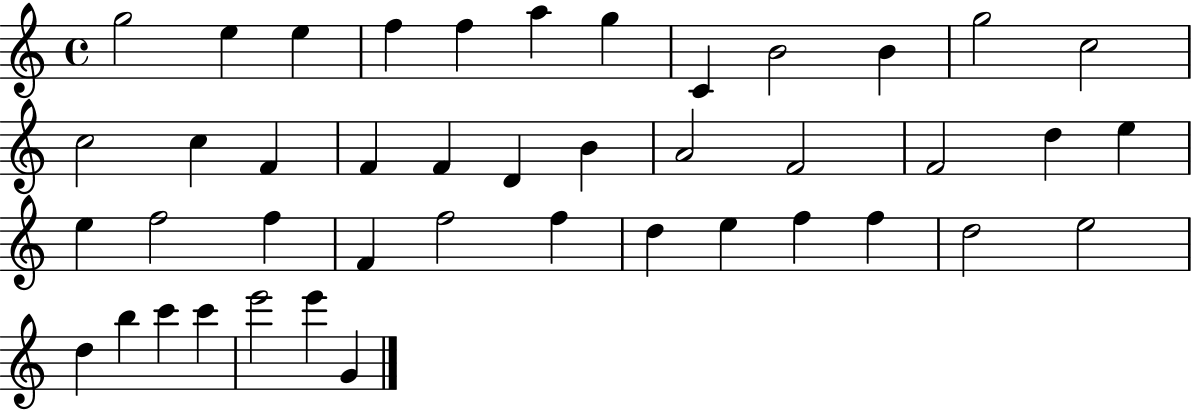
G5/h E5/q E5/q F5/q F5/q A5/q G5/q C4/q B4/h B4/q G5/h C5/h C5/h C5/q F4/q F4/q F4/q D4/q B4/q A4/h F4/h F4/h D5/q E5/q E5/q F5/h F5/q F4/q F5/h F5/q D5/q E5/q F5/q F5/q D5/h E5/h D5/q B5/q C6/q C6/q E6/h E6/q G4/q